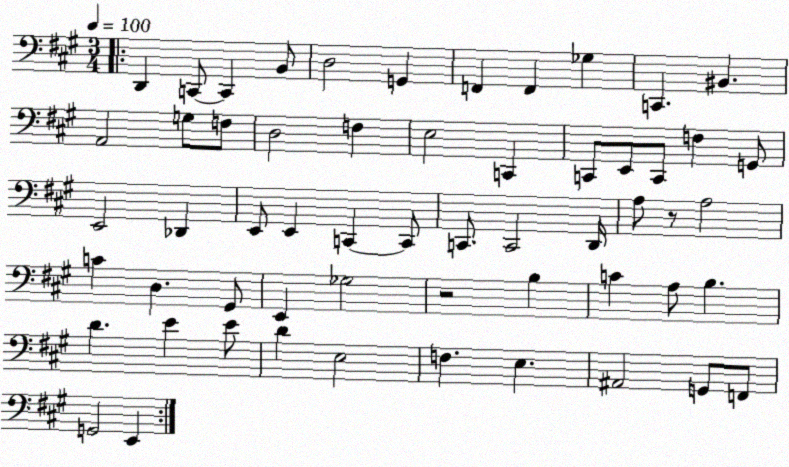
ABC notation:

X:1
T:
M:3/4
L:1/8
Q:1/4=100
K:A clef=bass
|: D,,2 =C,,- =C,,2 B,, | D,4 =G,,2 | =F,,2 =F,,2 _G,2 | =C,,3 ^B,,3 |
A,,4 =G, =F, | D,4 =F,2 | E,4 =C,,2 | =C,, E,, =C,, =F,2 =G,, |
E,,4 _D,,2 | E,, E,,2 =C,,2- =C,, | =C,,3/2 =C,,4 D,,/2 | A, z A,4 |
=C2 D,3 G,, | E,,2 _G,4 | z4 B,2 | =C2 A, B,3 |
D3 E2 E | D2 E,4 | =F,3 E,3 | ^A,,4 =G,, =F,, |
=G,,4 E,,2 :|